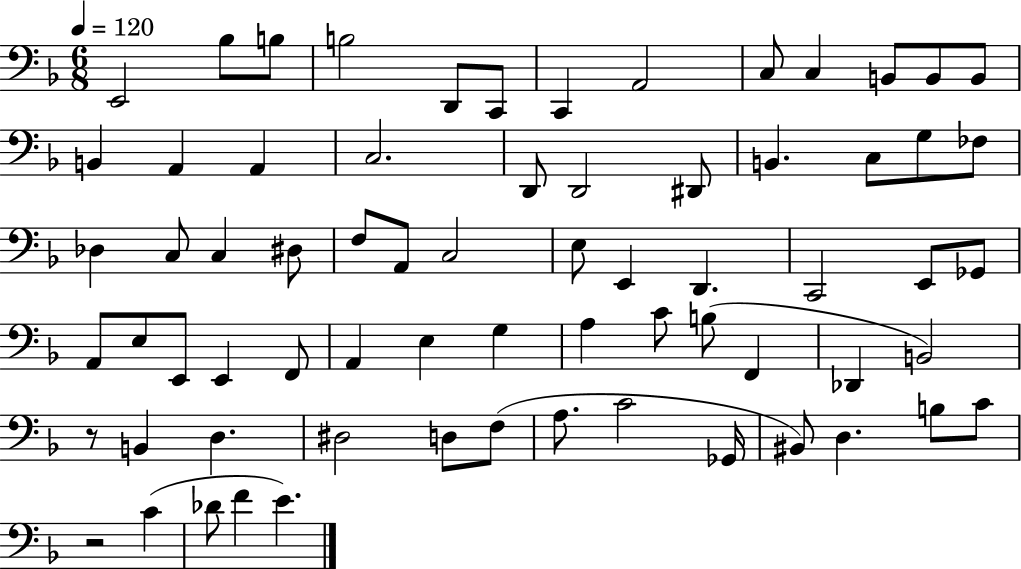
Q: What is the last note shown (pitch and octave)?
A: E4